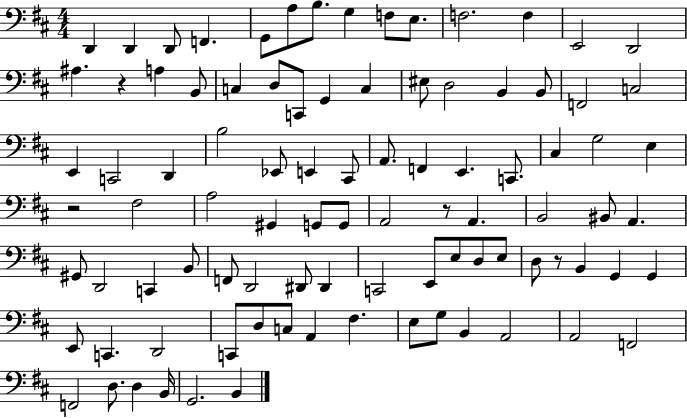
{
  \clef bass
  \numericTimeSignature
  \time 4/4
  \key d \major
  d,4 d,4 d,8 f,4. | g,8 a8 b8. g4 f8 e8. | f2. f4 | e,2 d,2 | \break ais4. r4 a4 b,8 | c4 d8 c,8 g,4 c4 | eis8 d2 b,4 b,8 | f,2 c2 | \break e,4 c,2 d,4 | b2 ees,8 e,4 cis,8 | a,8. f,4 e,4. c,8. | cis4 g2 e4 | \break r2 fis2 | a2 gis,4 g,8 g,8 | a,2 r8 a,4. | b,2 bis,8 a,4. | \break gis,8 d,2 c,4 b,8 | f,8 d,2 dis,8 dis,4 | c,2 e,8 e8 d8 e8 | d8 r8 b,4 g,4 g,4 | \break e,8 c,4. d,2 | c,8 d8 c8 a,4 fis4. | e8 g8 b,4 a,2 | a,2 f,2 | \break f,2 d8. d4 b,16 | g,2. b,4 | \bar "|."
}